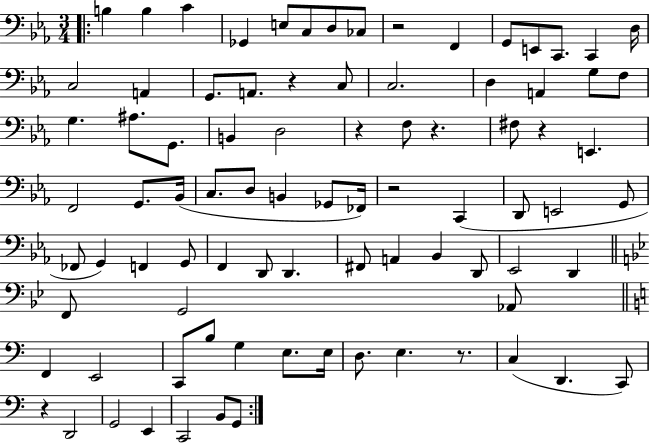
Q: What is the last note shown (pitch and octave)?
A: G2